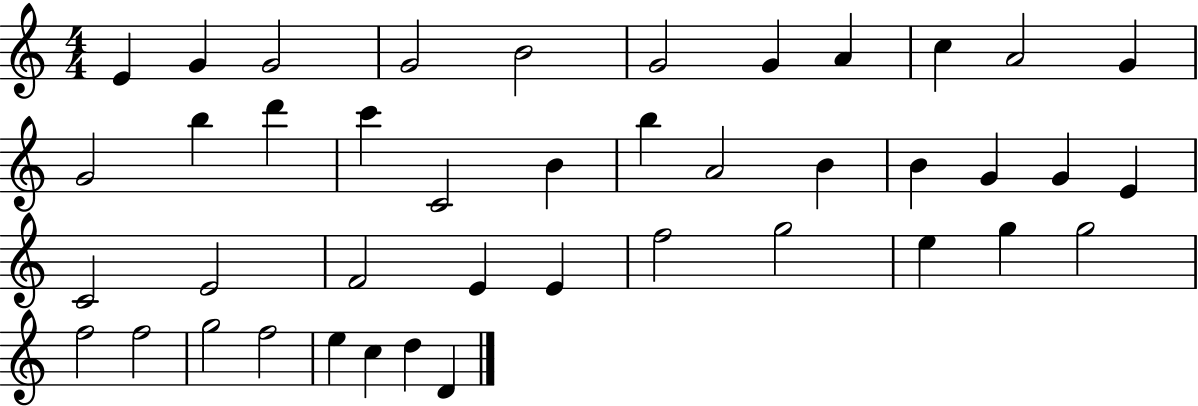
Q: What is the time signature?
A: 4/4